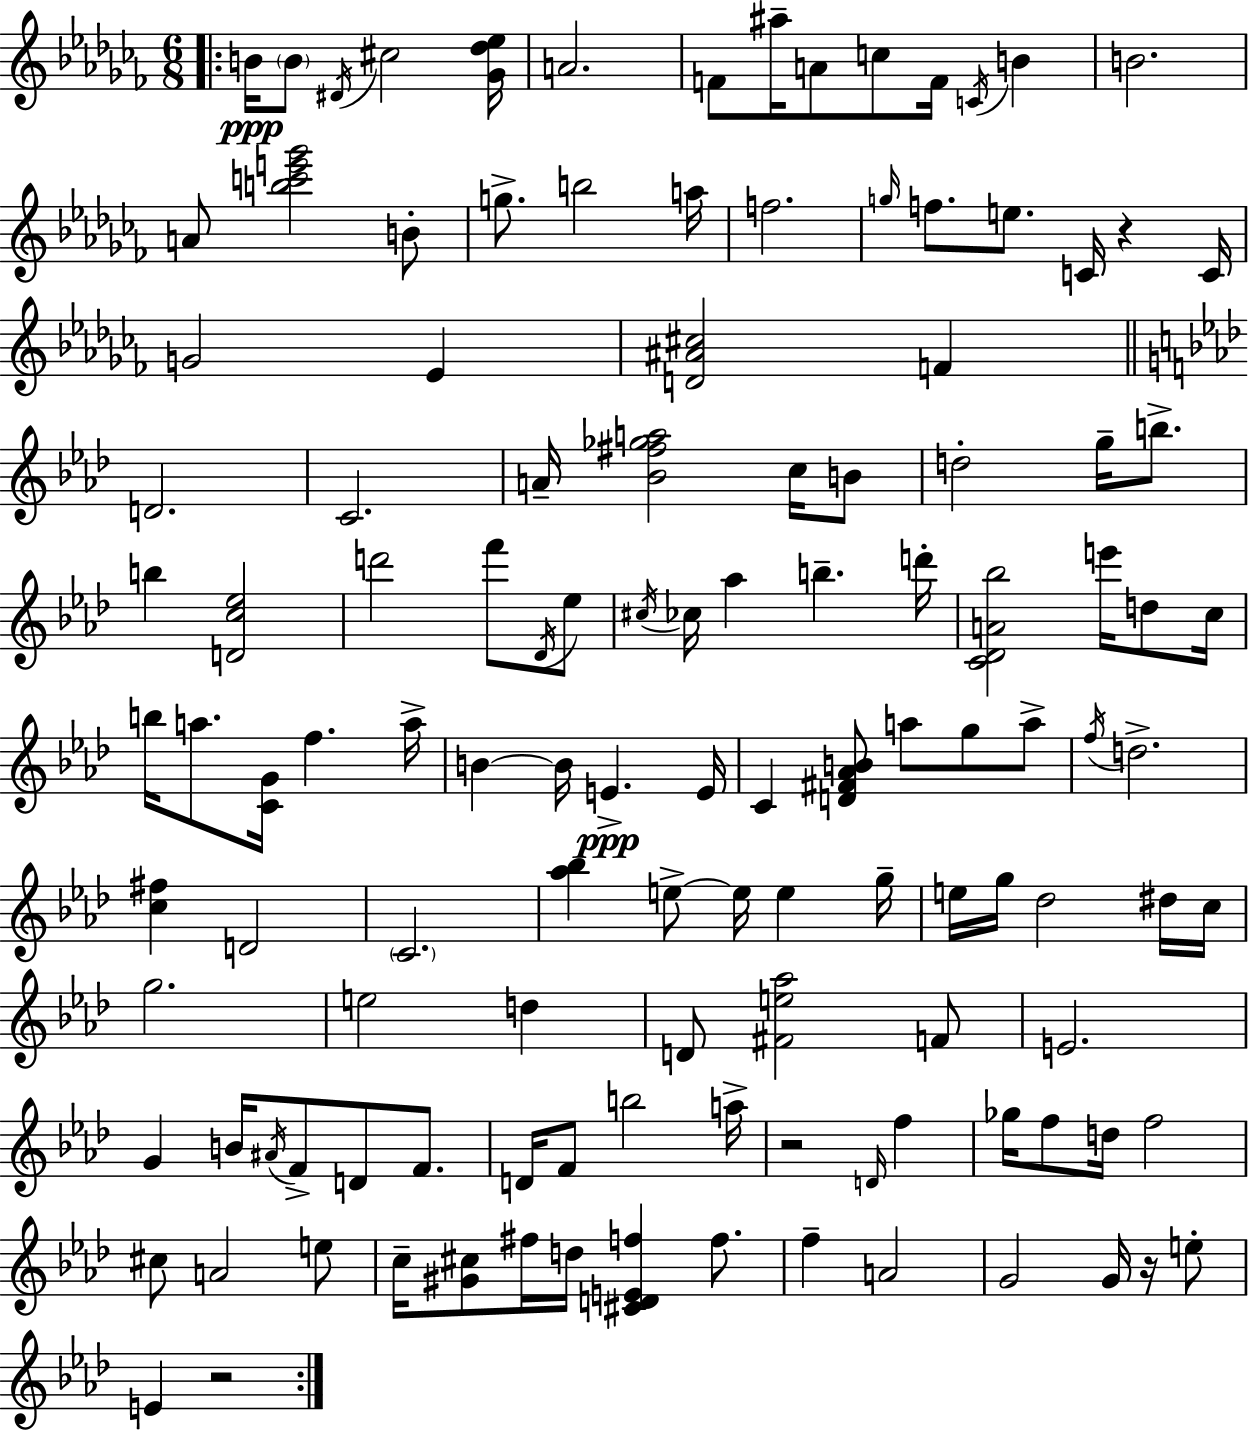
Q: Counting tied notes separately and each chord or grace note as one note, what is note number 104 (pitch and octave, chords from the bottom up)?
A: F5